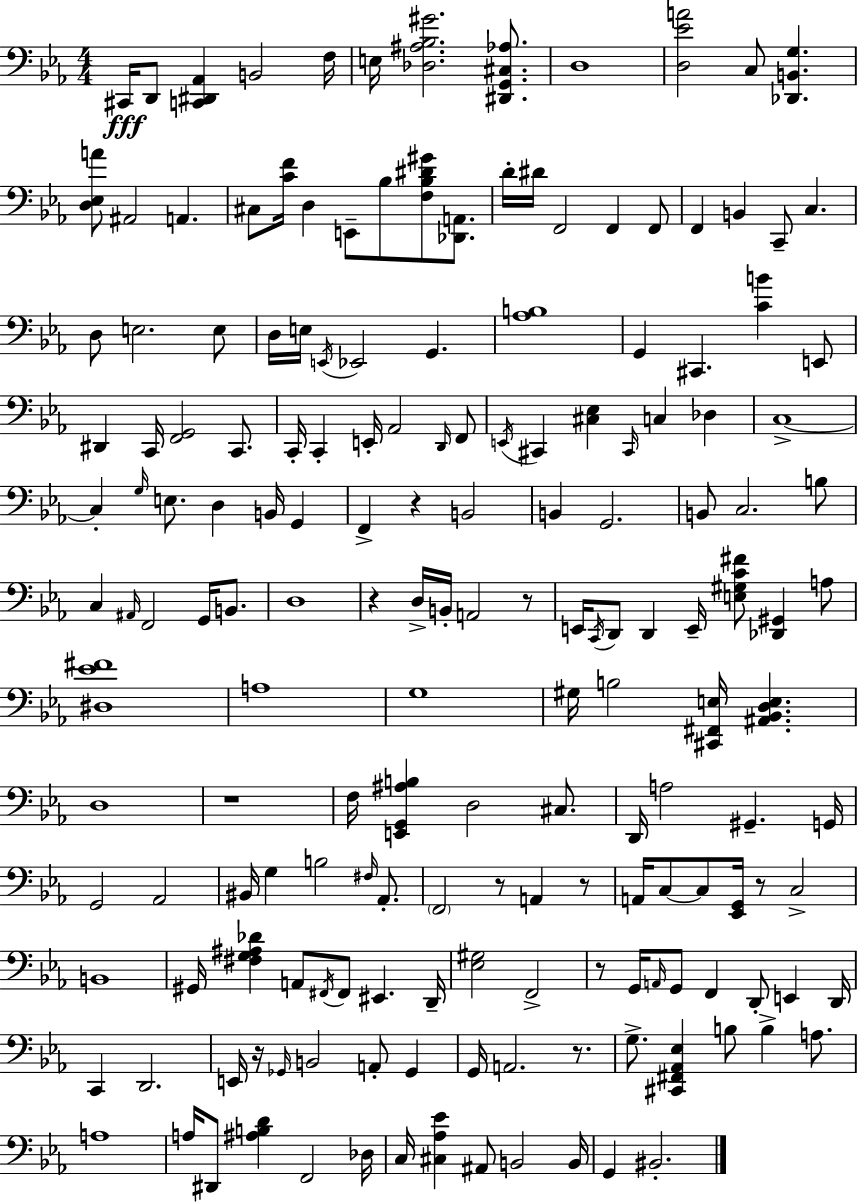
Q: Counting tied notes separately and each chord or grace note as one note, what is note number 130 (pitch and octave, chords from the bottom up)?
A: [Eb3,G#3]